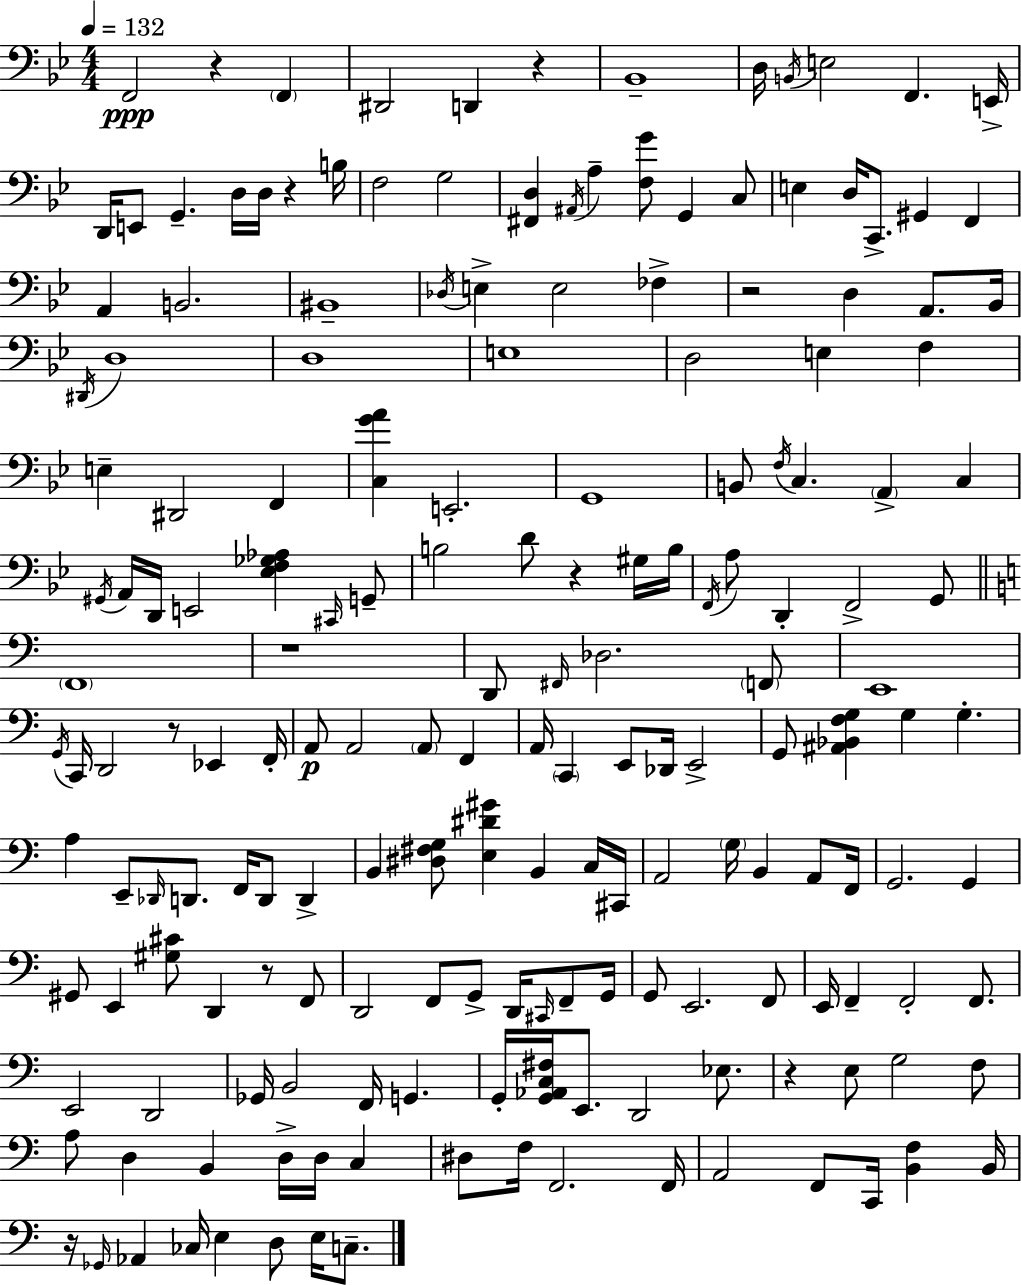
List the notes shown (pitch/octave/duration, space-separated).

F2/h R/q F2/q D#2/h D2/q R/q Bb2/w D3/s {B2/s} E3/h F2/q. E2/s D2/s E2/e G2/q. D3/s D3/s R/q B3/s F3/h G3/h [F#2,D3]/q {A#2/s} A3/q [F3,G4]/e G2/q C3/e E3/q D3/s C2/e. G#2/q F2/q A2/q B2/h. B#2/w {Db3/s} E3/q E3/h Fb3/q R/h D3/q A2/e. Bb2/s {D#2/s} D3/w D3/w E3/w D3/h E3/q F3/q E3/q D#2/h F2/q [C3,G4,A4]/q E2/h. G2/w B2/e {F3/s} C3/q. A2/q C3/q {G#2/s} A2/s D2/s E2/h [Eb3,F3,Gb3,Ab3]/q {C#2/s} G2/e B3/h D4/e R/q G#3/s B3/s {F2/s} A3/e D2/q F2/h G2/e F2/w R/w D2/e {F#2/s} Db3/h. F2/e E2/w {G2/s} C2/s D2/h R/e Eb2/q F2/s A2/e A2/h A2/e F2/q A2/s C2/q E2/e Db2/s E2/h G2/e [A#2,Bb2,F3,G3]/q G3/q G3/q. A3/q E2/e {Db2/s} D2/e. F2/s D2/e D2/q B2/q [D#3,F#3,G3]/e [E3,D#4,G#4]/q B2/q C3/s C#2/s A2/h G3/s B2/q A2/e F2/s G2/h. G2/q G#2/e E2/q [G#3,C#4]/e D2/q R/e F2/e D2/h F2/e G2/e D2/s {C#2/s} F2/e G2/s G2/e E2/h. F2/e E2/s F2/q F2/h F2/e. E2/h D2/h Gb2/s B2/h F2/s G2/q. G2/s [G2,Ab2,C3,F#3]/s E2/e. D2/h Eb3/e. R/q E3/e G3/h F3/e A3/e D3/q B2/q D3/s D3/s C3/q D#3/e F3/s F2/h. F2/s A2/h F2/e C2/s [B2,F3]/q B2/s R/s {Gb2/s} Ab2/q Cb3/s E3/q D3/e E3/s C3/e.